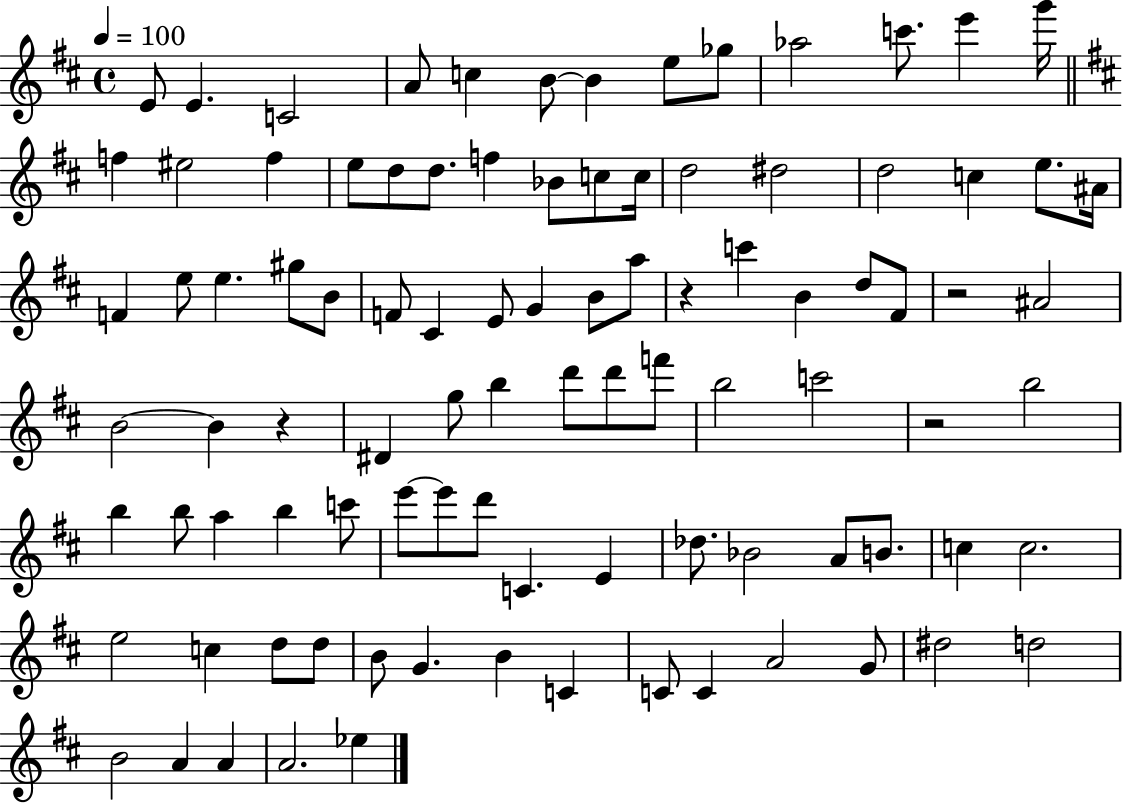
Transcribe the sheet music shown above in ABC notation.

X:1
T:
M:C
L:1/8
Q:1/4=100
K:D
E E3 =C4 | A =c2 B- B2 e _g | _a4 =c'3/2 e'2 g'/2 ||
K:D
=f2 ^e4 =f2 | e d d3/2 =f2 _B =c =c/2 | d4 ^d4 | d4 =c2 e3/2 ^A/2 |
=F2 e e3 ^g B | =F C2 E G2 B a | z2 =c'2 B2 d F | z4 ^A4 |
B4- B2 z2 | ^D2 g b2 =d' =d' =f' | b4 =c'4 | z4 b4 |
b2 b a2 b2 =c' | e'- e' d' =C3 E2 | _d3/2 _B4 A =B3/2 | =c2 =c6 |
e4 =c2 d d | B G3 B2 =C2 | =C =C2 A4 G | ^d4 =d4 |
B4 A2 A2 | A6 _e2 |]